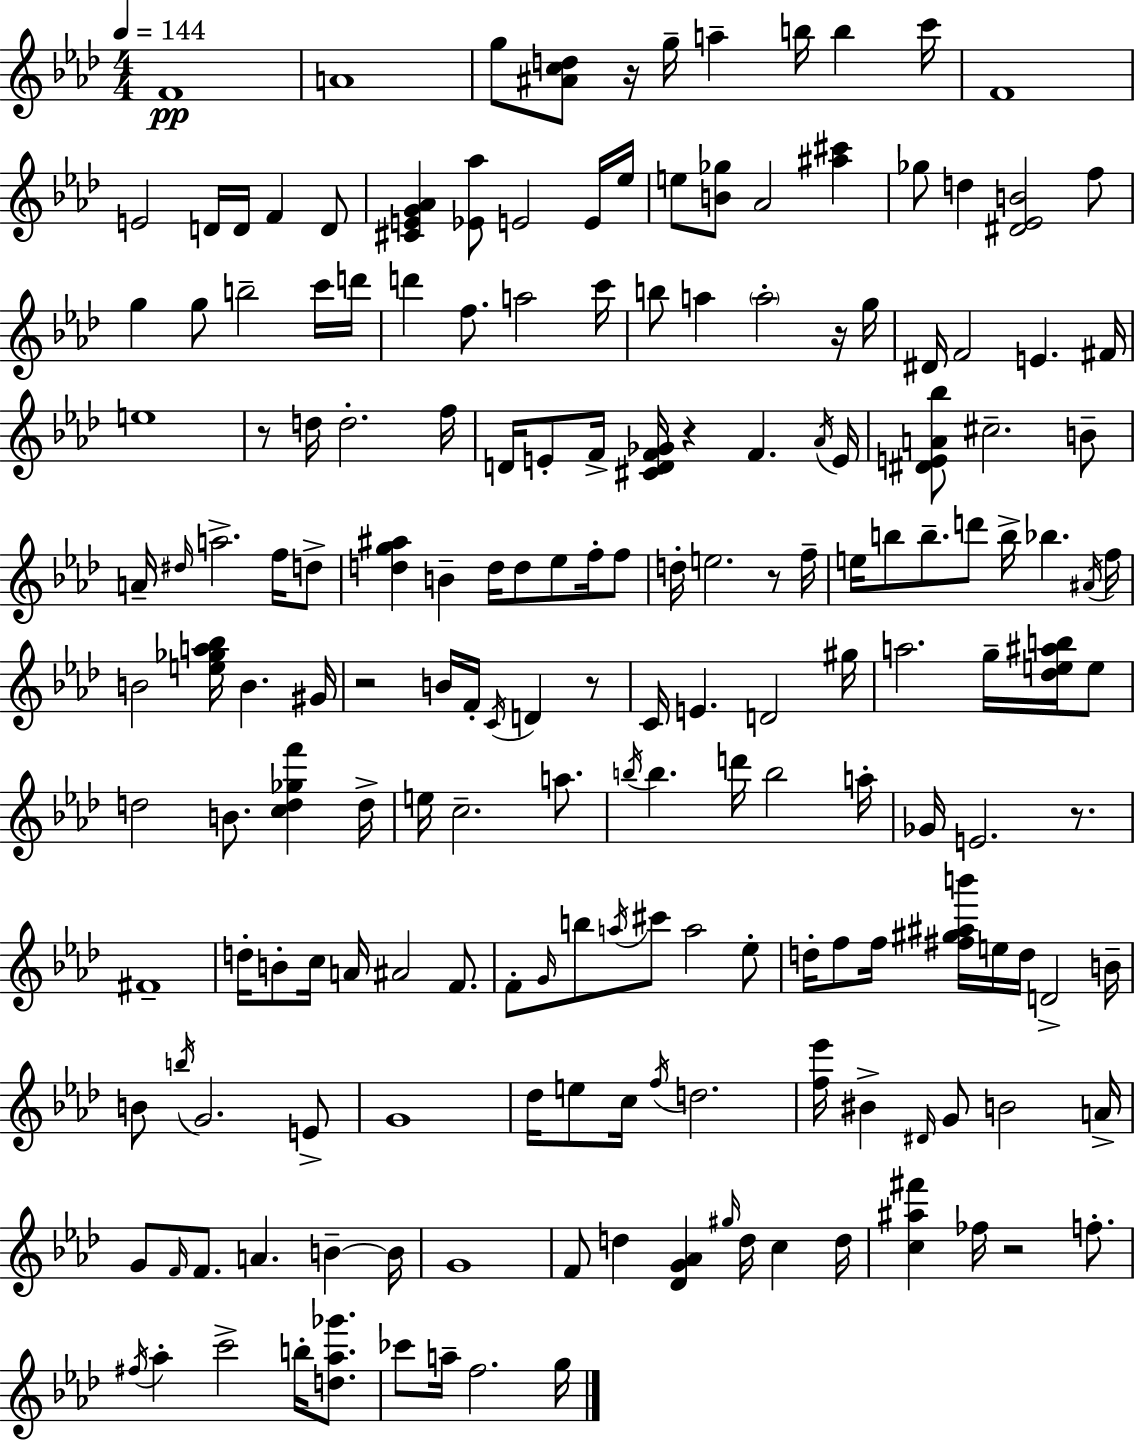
{
  \clef treble
  \numericTimeSignature
  \time 4/4
  \key aes \major
  \tempo 4 = 144
  f'1\pp | a'1 | g''8 <ais' c'' d''>8 r16 g''16-- a''4-- b''16 b''4 c'''16 | f'1 | \break e'2 d'16 d'16 f'4 d'8 | <cis' e' g' aes'>4 <ees' aes''>8 e'2 e'16 ees''16 | e''8 <b' ges''>8 aes'2 <ais'' cis'''>4 | ges''8 d''4 <dis' ees' b'>2 f''8 | \break g''4 g''8 b''2-- c'''16 d'''16 | d'''4 f''8. a''2 c'''16 | b''8 a''4 \parenthesize a''2-. r16 g''16 | dis'16 f'2 e'4. fis'16 | \break e''1 | r8 d''16 d''2.-. f''16 | d'16 e'8-. f'16-> <cis' d' f' ges'>16 r4 f'4. \acciaccatura { aes'16 } e'16 | <dis' e' a' bes''>8 cis''2.-- b'8-- | \break a'16-- \grace { dis''16 } a''2.-> f''16 d''8-> | <d'' g'' ais''>4 b'4-- d''16 d''8 ees''8 f''16-. f''8 | d''16-. e''2. r8 f''16-- | e''16 b''8 b''8.-- d'''8 b''16-> bes''4. \acciaccatura { ais'16 } f''16 | \break b'2 <e'' ges'' a'' bes''>16 b'4. gis'16 | r2 b'16 f'16-. \acciaccatura { c'16 } d'4 r8 | c'16 e'4. d'2 gis''16 | a''2. g''16-- <des'' e'' ais'' b''>16 e''8 | \break d''2 b'8. <c'' d'' ges'' f'''>4 d''16-> | e''16 c''2.-- a''8. | \acciaccatura { b''16 } b''4. d'''16 b''2 a''16-. | ges'16 e'2. r8. | \break fis'1-- | d''16-. b'8-. c''16 a'16 ais'2 f'8. | f'8-. \grace { g'16 } b''8 \acciaccatura { a''16 } cis'''8 a''2 ees''8-. | d''16-. f''8 f''16 <fis'' gis'' ais'' b'''>16 e''16 d''16 d'2-> b'16-- | \break b'8 \acciaccatura { b''16 } g'2. e'8-> | g'1 | des''16 e''8 c''16 \acciaccatura { f''16 } d''2. | <f'' ees'''>16 bis'4-> \grace { dis'16 } g'8 b'2 a'16-> | \break g'8 \grace { f'16 } f'8. a'4. b'4--~ b'16 | g'1 | f'8 d''4 <des' g' aes'>4 \grace { gis''16 } d''16 c''4 d''16 | <c'' ais'' fis'''>4 fes''16 r2 f''8.-. | \break \acciaccatura { fis''16 } aes''4-. c'''2-> b''16-. <d'' aes'' ges'''>8. | ces'''8 a''16-- f''2. g''16 | \bar "|."
}